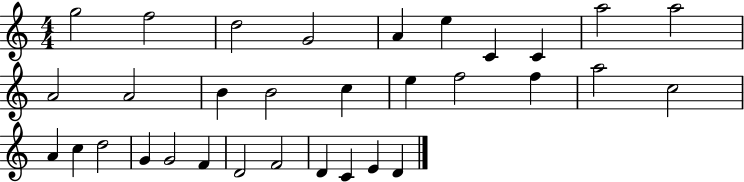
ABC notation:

X:1
T:
M:4/4
L:1/8
K:C
g4 f4 | d4 G4 | A2 e2 C2 C2 | a4 a4 |
A4 A4 | B2 B4 c2 | e2 f4 f2 | a4 c4 |
A2 c2 d4 | G2 G4 F2 | D4 F4 | D2 C2 E2 D2 |]